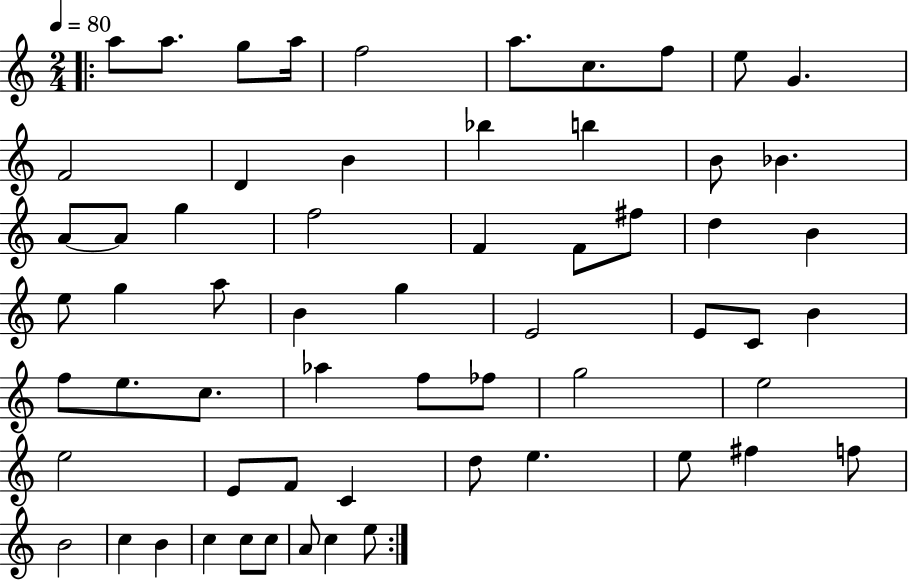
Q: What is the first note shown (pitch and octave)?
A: A5